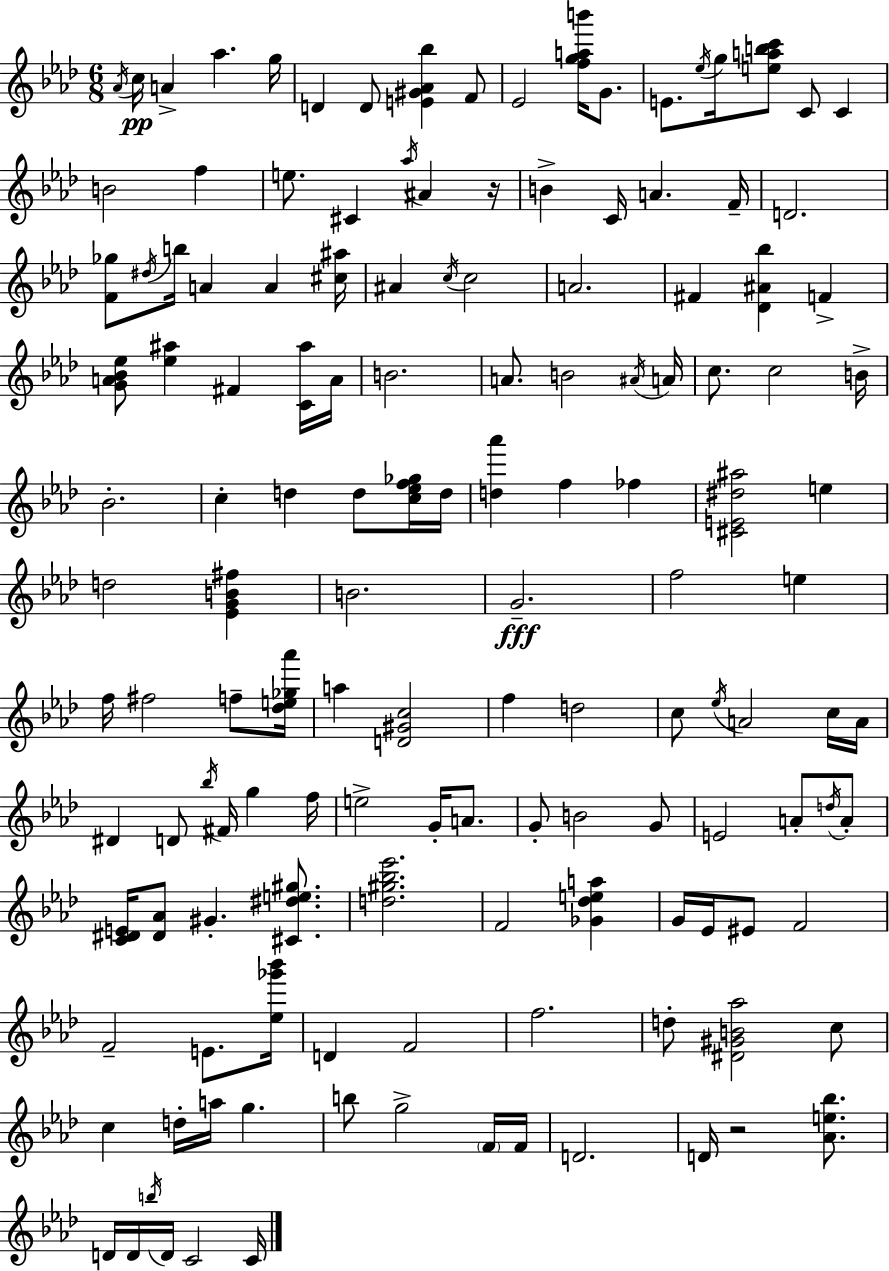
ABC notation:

X:1
T:
M:6/8
L:1/8
K:Fm
{/A/2} !pp!c/2 !accent!=A2 _a3 g/2 | =D2 =D [=E^GAb]2 F | E4 [fg=a=b']/2 G3/2 | =E3/2 {/_e/2} g/2 [=e=a=bc'] C C2 |
=B4 f2 | =e3/2 ^C2 {/a/2} ^A2 z/2 | !accent!=B2 C/2 =A3 !tenuto!F/2 | =D6 |
[F_g] {/^d/2} =b/2 =A2 =A2 [^c^a]/2 | ^A2 {/c/2} c4 | =A6 | ^F2 [D^Ab]2 !accent!=F2 |
[G=ABe] [e^a]2 ^F2 [C^a]/2 =A/2 | =B6 | =A3/2 =B4 {/^A/2} =A/2 | c3/2 c4 !accent!=B/2 |
.B6 | .c2 =d2 =d [cef_g]/2 =d/2 | [=da']2 f2 _f2 | [^C=E^d^a]4 =e2 |
=d4 [EG=B^f]2 | =B6 | !fff!!tenuto!G6 | f4 =e2 |
f/2 ^f4 !tenuto!=f [d=e_ga']/2 | =a2 [=D^Gc]4 | f2 =d4 | c {/e/2} =A4 c/2 =A/2 |
^D2 =D {/b/2} ^F/2 g2 =f/2 | !accent!=e4 .G/2 =A3/2 | .G =B4 G | =E4 .=A {/=d/2} .=A |
[C^D=E]/2 [^DA] .^G3 [^C^d=e^g]3/2 | [=d^gbe']6 | F4 [_Gd=e=a]2 | G/2 E/2 ^E F4 |
!tenuto!F4 =E3/2 [_e_g'b']/2 | =D2 F4 | f6 | .=d [^D^G=Ba]4 c |
c2 .=d/2 =a/2 g3 | =b !accent!g4 F/2 F/2 | =D6 | =D/2 z4 [A=eb]3/2 |
=D/2 =D/2 {/=b/2} =D/2 C4 C/2 |]